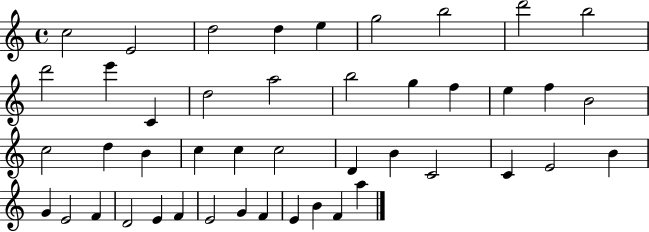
X:1
T:
M:C
L:1/8
K:C
c4 E4 | d4 d2 e2 | g4 b4 | d'4 b4 |
d'4 e'2 C2 | d4 a4 | b4 g2 f2 | e2 f2 B4 |
c4 d2 B2 | c2 c2 c4 | D2 B2 C4 | C2 E4 B2 |
G2 E4 F2 | D4 E2 F2 | E4 G2 F2 | E2 B2 F2 a2 |]